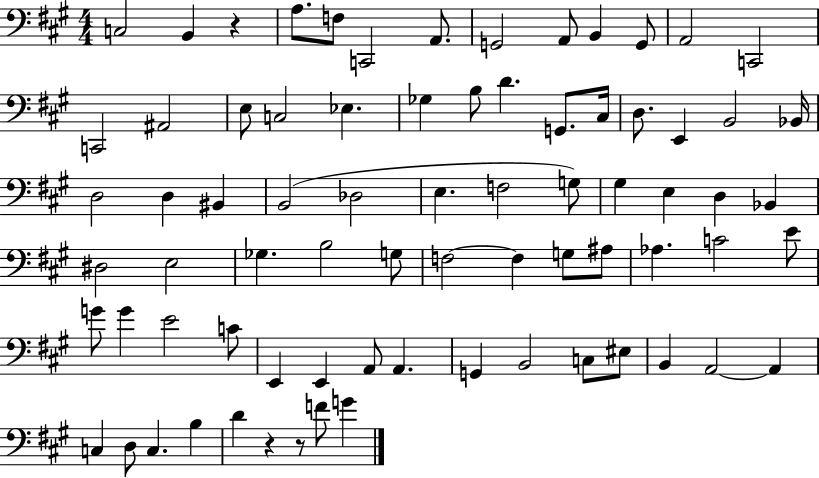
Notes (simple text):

C3/h B2/q R/q A3/e. F3/e C2/h A2/e. G2/h A2/e B2/q G2/e A2/h C2/h C2/h A#2/h E3/e C3/h Eb3/q. Gb3/q B3/e D4/q. G2/e. C#3/s D3/e. E2/q B2/h Bb2/s D3/h D3/q B#2/q B2/h Db3/h E3/q. F3/h G3/e G#3/q E3/q D3/q Bb2/q D#3/h E3/h Gb3/q. B3/h G3/e F3/h F3/q G3/e A#3/e Ab3/q. C4/h E4/e G4/e G4/q E4/h C4/e E2/q E2/q A2/e A2/q. G2/q B2/h C3/e E#3/e B2/q A2/h A2/q C3/q D3/e C3/q. B3/q D4/q R/q R/e F4/e G4/q